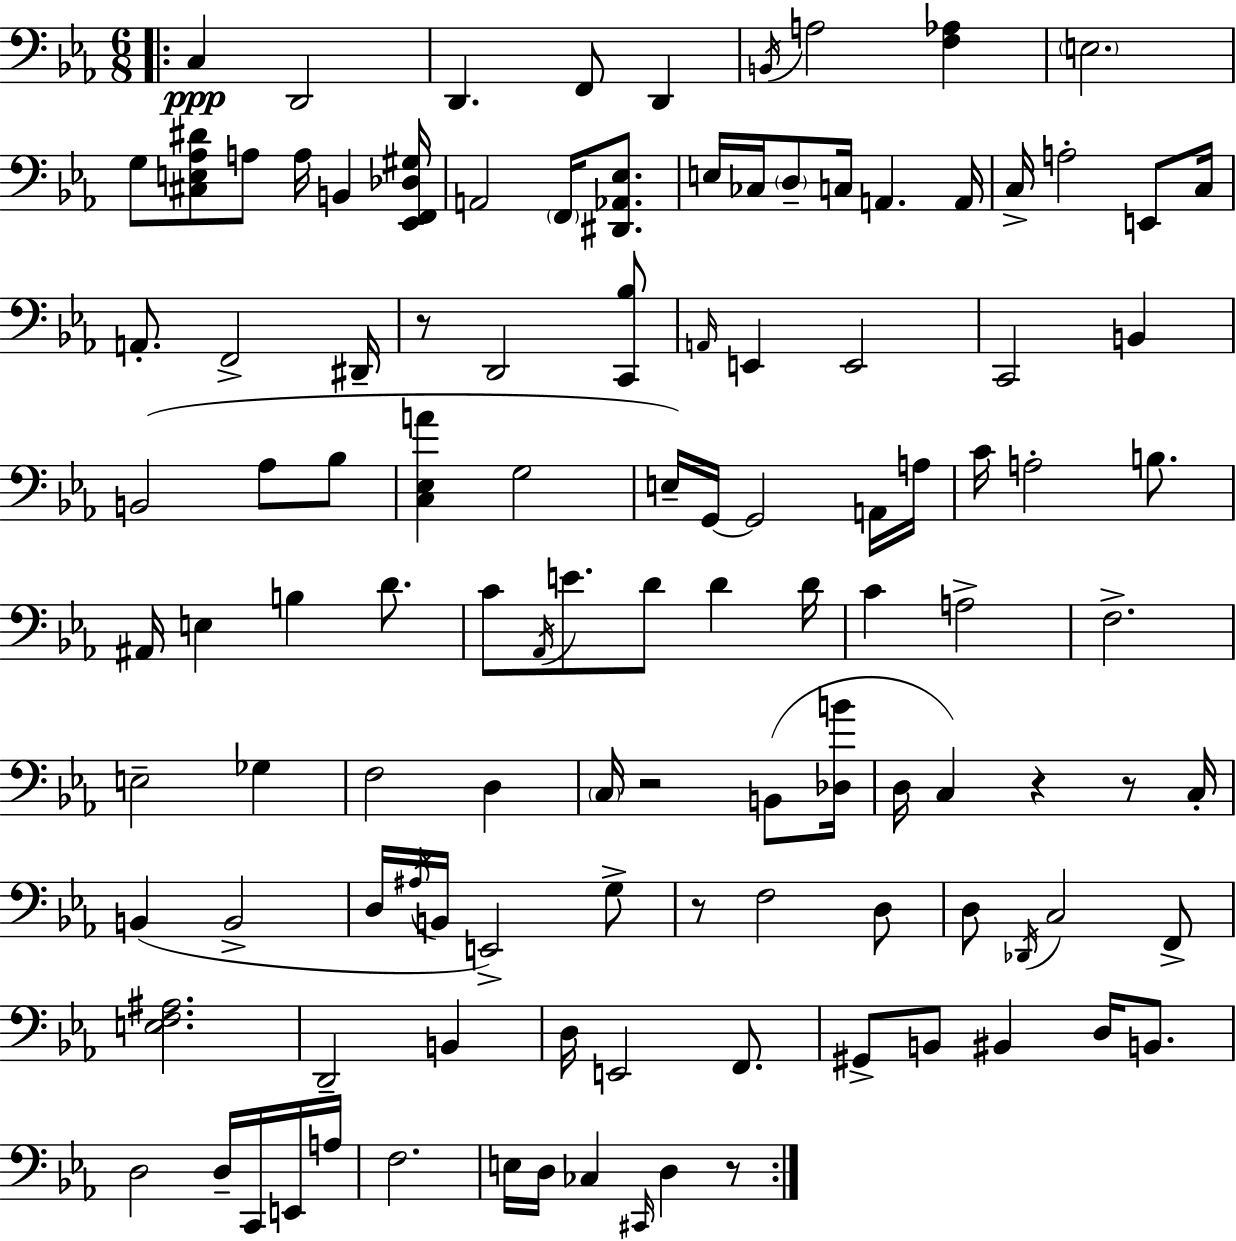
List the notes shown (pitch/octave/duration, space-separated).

C3/q D2/h D2/q. F2/e D2/q {B2/s} A3/h [F3,Ab3]/q E3/h. G3/e [C#3,E3,Ab3,D#4]/e A3/e A3/s B2/q [Eb2,F2,Db3,G#3]/s A2/h F2/s [D#2,Ab2,Eb3]/e. E3/s Cb3/s D3/e C3/s A2/q. A2/s C3/s A3/h E2/e C3/s A2/e. F2/h D#2/s R/e D2/h [C2,Bb3]/e {A2/s} E2/q E2/h C2/h B2/q B2/h Ab3/e Bb3/e [C3,Eb3,A4]/q G3/h E3/s G2/s G2/h A2/s A3/s C4/s A3/h B3/e. A#2/s E3/q B3/q D4/e. C4/e {Ab2/s} E4/e. D4/e D4/q D4/s C4/q A3/h F3/h. E3/h Gb3/q F3/h D3/q C3/s R/h B2/e [Db3,B4]/s D3/s C3/q R/q R/e C3/s B2/q B2/h D3/s {A#3/s} B2/s E2/h G3/e R/e F3/h D3/e D3/e {Db2/s} C3/h F2/e [E3,F3,A#3]/h. D2/h B2/q D3/s E2/h F2/e. G#2/e B2/e B#2/q D3/s B2/e. D3/h D3/s C2/s E2/s A3/s F3/h. E3/s D3/s Cb3/q {C#2/s} D3/q R/e